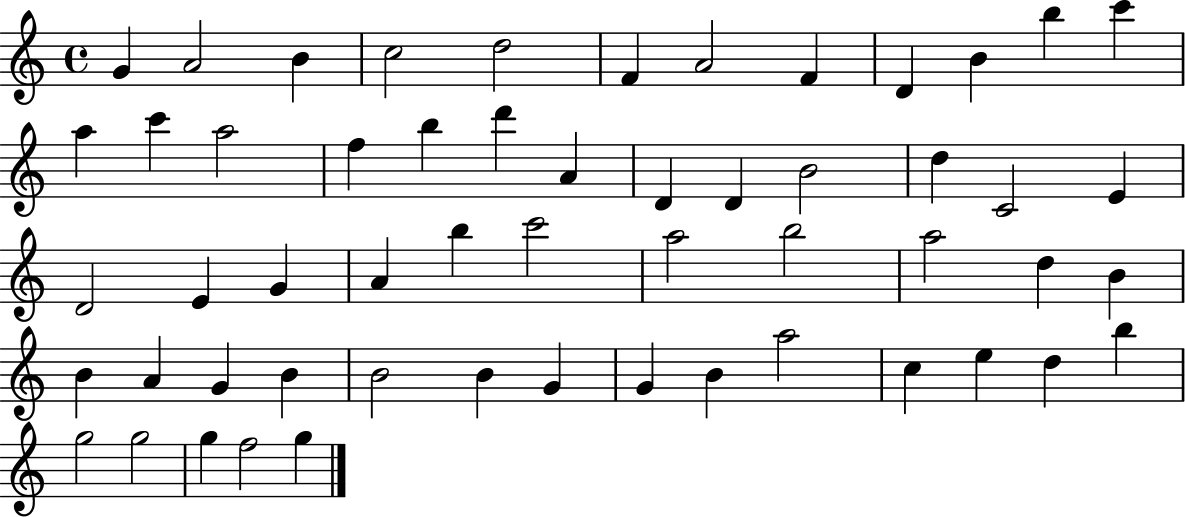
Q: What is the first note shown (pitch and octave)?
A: G4